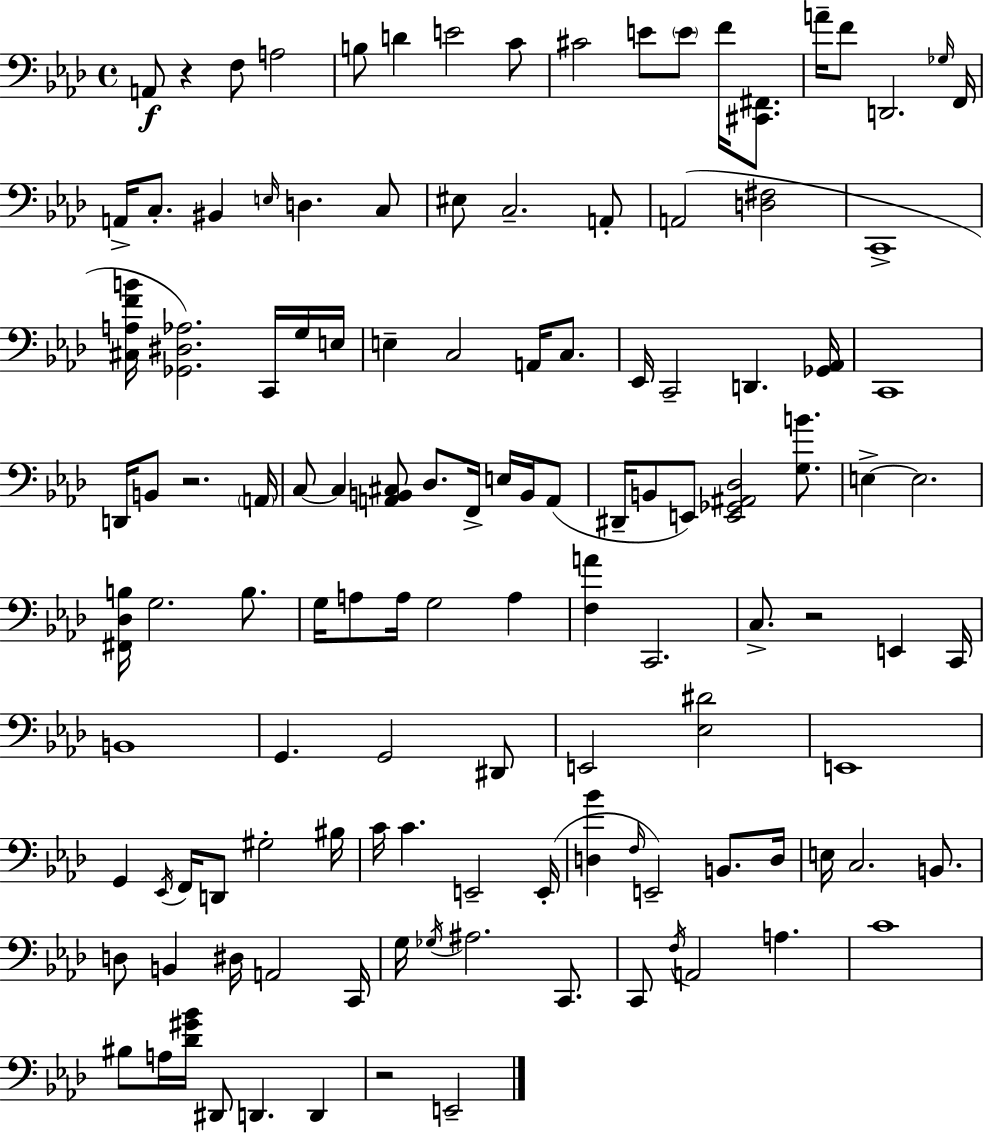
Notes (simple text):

A2/e R/q F3/e A3/h B3/e D4/q E4/h C4/e C#4/h E4/e E4/e F4/s [C#2,F#2]/e. A4/s F4/e D2/h. {Gb3/s} F2/s A2/s C3/e. B#2/q {E3/s} D3/q. C3/e E#3/e C3/h. A2/e A2/h [D3,F#3]/h C2/w [C#3,A3,F4,B4]/s [Gb2,D#3,Ab3]/h. C2/s G3/s E3/s E3/q C3/h A2/s C3/e. Eb2/s C2/h D2/q. [Gb2,Ab2]/s C2/w D2/s B2/e R/h. A2/s C3/e C3/q [A2,B2,C#3]/e Db3/e. F2/s E3/s B2/s A2/e D#2/s B2/e E2/e [E2,Gb2,A#2,Db3]/h [G3,B4]/e. E3/q E3/h. [F#2,Db3,B3]/s G3/h. B3/e. G3/s A3/e A3/s G3/h A3/q [F3,A4]/q C2/h. C3/e. R/h E2/q C2/s B2/w G2/q. G2/h D#2/e E2/h [Eb3,D#4]/h E2/w G2/q {Eb2/s} F2/s D2/e G#3/h B#3/s C4/s C4/q. E2/h E2/s [D3,Bb4]/q {F3/s} E2/h B2/e. D3/s E3/s C3/h. B2/e. D3/e B2/q D#3/s A2/h C2/s G3/s {Gb3/s} A#3/h. C2/e. C2/e {F3/s} A2/h A3/q. C4/w B#3/e A3/s [Db4,G#4,Bb4]/s D#2/e D2/q. D2/q R/h E2/h